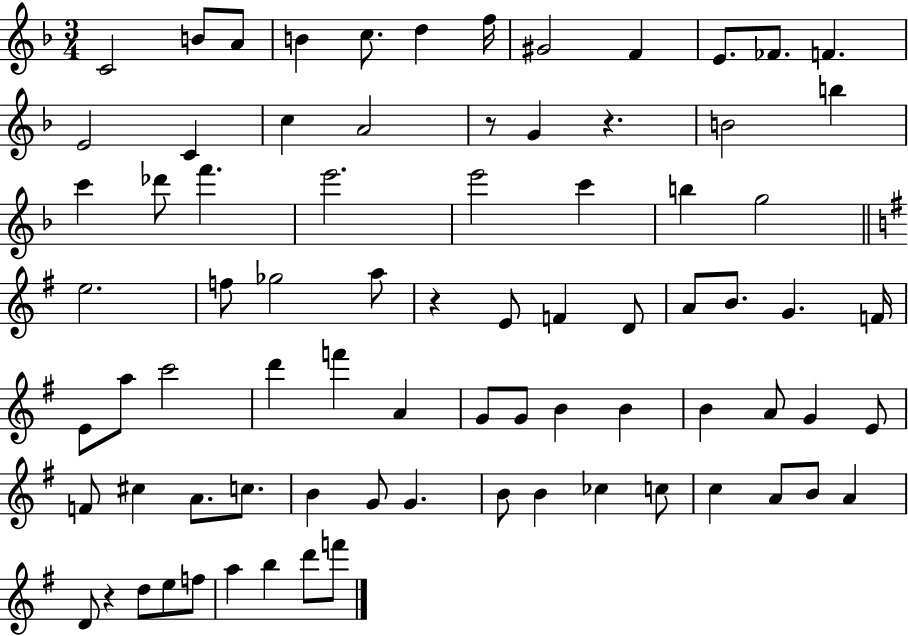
X:1
T:
M:3/4
L:1/8
K:F
C4 =B A | =B2 c3/2 d2 f/2 | ^G4 F2 | E3/2 _F3/2 =F3 |
E4 C2 | c2 A4 | z G2 z3 | =B4 =b2 |
c'2 _d' f'3 | e'6 | e'4 c'2 | =b2 g4 ||
K:G
e6 | =f _g4 a | z2 E =F2 D | A B3/2 G3 =F/2 |
E a c'4 | d'2 =f'2 A2 | G G B2 B2 | B2 A G2 E |
=F ^c2 A3/2 =c3/2 | B2 G G3 | B B2 _c2 =c | c2 A B A2 |
D z2 d e =f | a2 b2 d' =f' |]